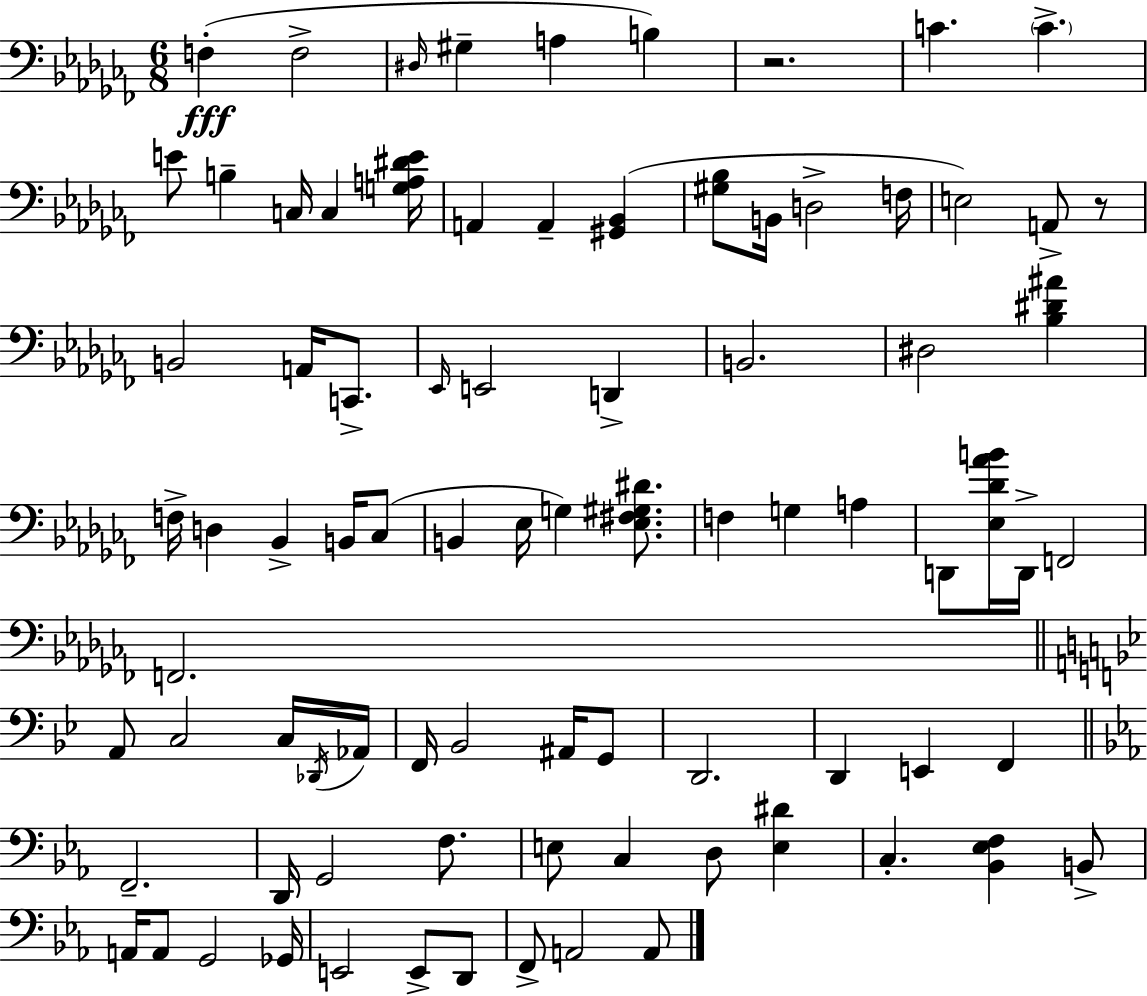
F3/q F3/h {D#3/s} G#3/q A3/q B3/q R/h. C4/q. C4/q. E4/e B3/q C3/s C3/q [G3,A3,D#4,E4]/s A2/q A2/q [G#2,Bb2]/q [G#3,Bb3]/e B2/s D3/h F3/s E3/h A2/e R/e B2/h A2/s C2/e. {Eb2/s} E2/h D2/q B2/h. D#3/h [Bb3,D#4,A#4]/q F3/s D3/q Bb2/q B2/s Cb3/e B2/q Eb3/s G3/q [Eb3,F#3,G#3,D#4]/e. F3/q G3/q A3/q D2/e [Eb3,Db4,Ab4,B4]/s D2/s F2/h F2/h. A2/e C3/h C3/s {Db2/s} Ab2/s F2/s Bb2/h A#2/s G2/e D2/h. D2/q E2/q F2/q F2/h. D2/s G2/h F3/e. E3/e C3/q D3/e [E3,D#4]/q C3/q. [Bb2,Eb3,F3]/q B2/e A2/s A2/e G2/h Gb2/s E2/h E2/e D2/e F2/e A2/h A2/e